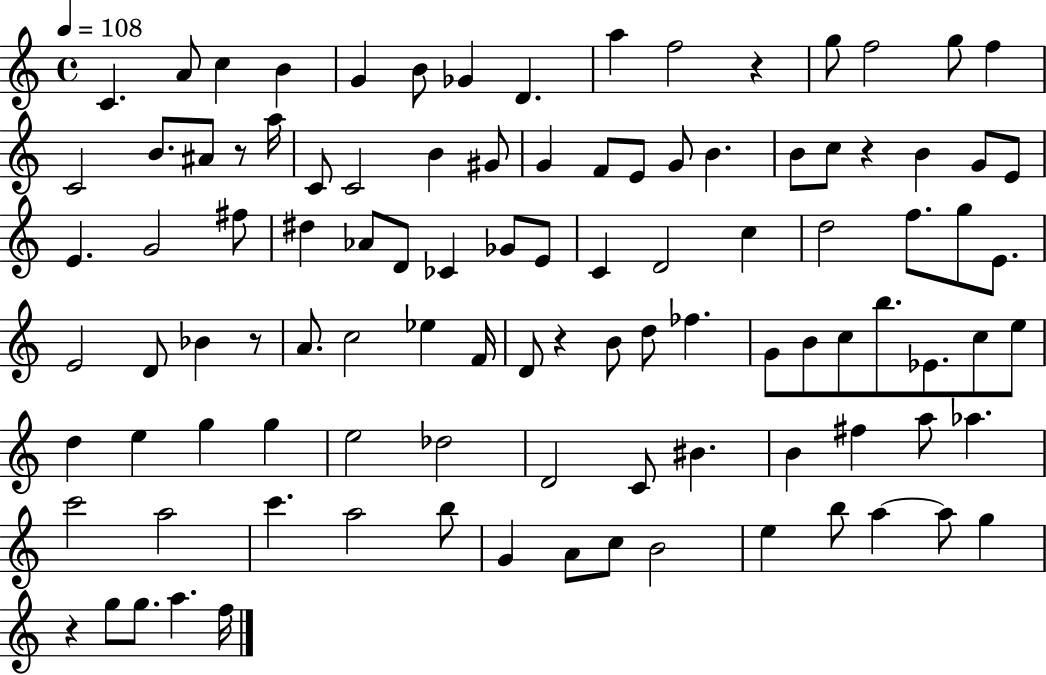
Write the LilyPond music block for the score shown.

{
  \clef treble
  \time 4/4
  \defaultTimeSignature
  \key c \major
  \tempo 4 = 108
  c'4. a'8 c''4 b'4 | g'4 b'8 ges'4 d'4. | a''4 f''2 r4 | g''8 f''2 g''8 f''4 | \break c'2 b'8. ais'8 r8 a''16 | c'8 c'2 b'4 gis'8 | g'4 f'8 e'8 g'8 b'4. | b'8 c''8 r4 b'4 g'8 e'8 | \break e'4. g'2 fis''8 | dis''4 aes'8 d'8 ces'4 ges'8 e'8 | c'4 d'2 c''4 | d''2 f''8. g''8 e'8. | \break e'2 d'8 bes'4 r8 | a'8. c''2 ees''4 f'16 | d'8 r4 b'8 d''8 fes''4. | g'8 b'8 c''8 b''8. ees'8. c''8 e''8 | \break d''4 e''4 g''4 g''4 | e''2 des''2 | d'2 c'8 bis'4. | b'4 fis''4 a''8 aes''4. | \break c'''2 a''2 | c'''4. a''2 b''8 | g'4 a'8 c''8 b'2 | e''4 b''8 a''4~ a''8 g''4 | \break r4 g''8 g''8. a''4. f''16 | \bar "|."
}